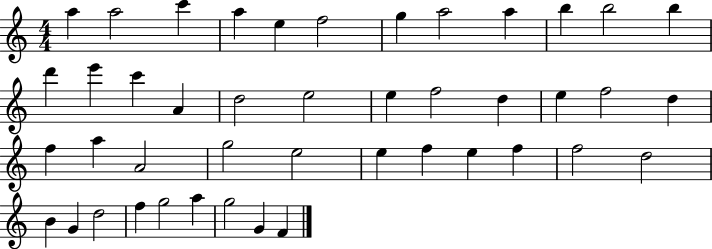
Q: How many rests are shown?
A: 0